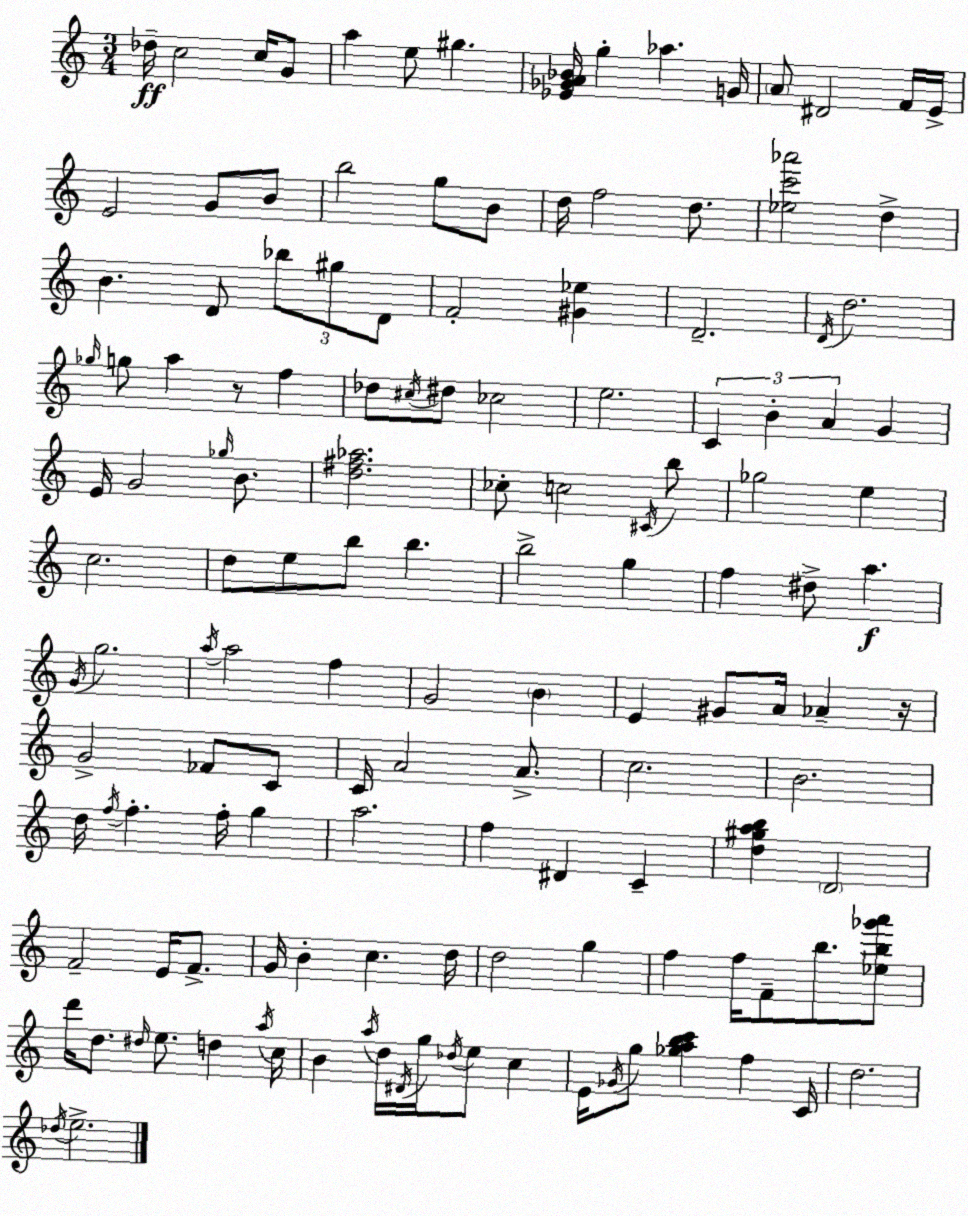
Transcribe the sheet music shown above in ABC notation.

X:1
T:
M:3/4
L:1/8
K:C
!ff!!tenuto!_d/2 c4 c/2 G | a2 e ^g3 | [_E_GA_B]/2 .=g2 _a3 =G/2 | A ^D4 F/2 !accent!E/2 |
E4 G B | b4 g B | d/2 f4 d3/2 | [_ec'_a']4 !accent!d2 |
B3 D (3_b ^g D | .F4 [^G_e]2 | !tenuto!D6 | {/D/2} d6 |
{_g/2} =g a2 z f2 | _d {/^c/2} ^d _c4 | e6 | (3C2 .B2 A2 G2 |
E/2 G4 {_g/2} B3/2 | [d^f_a]6 | ._c =c4 {/^C/2} b | _g4 e2 |
c6 | d e b b3 | !accent!b4 g2 | f2 !accent!^d !f!a3 |
{/G/2} g6 | {/a/2} a4 f2 | G4 B2 | E2 ^G A/2 !tenuto!_A2 z/2 |
!accent!G4 _F C | C/2 A4 !accent!A3/2 | c6 | B6 |
d/2 {/f/2} .f3 .f/2 g2 | a6 | f2 ^D2 !tenuto!C2 | [d^gab]2 D4 |
!tenuto!F4 E/2 !accent!F3/2 | G/2 .B2 c3 d/2 | d4 g2 | f2 f/2 !tenuto!F b3/2 [_eb_g'a'] |
d'/2 d3/2 {^d/2} e3/2 =d2 {/a/2} c/2 | B2 {/a/2} d/2 {/^D/2} g/2 {/_d/2} e c2 | E/2 {/_G/2} =g [_gabc']2 f2 C/2 | d6 |
{/_d/2} !accent!e6 |]